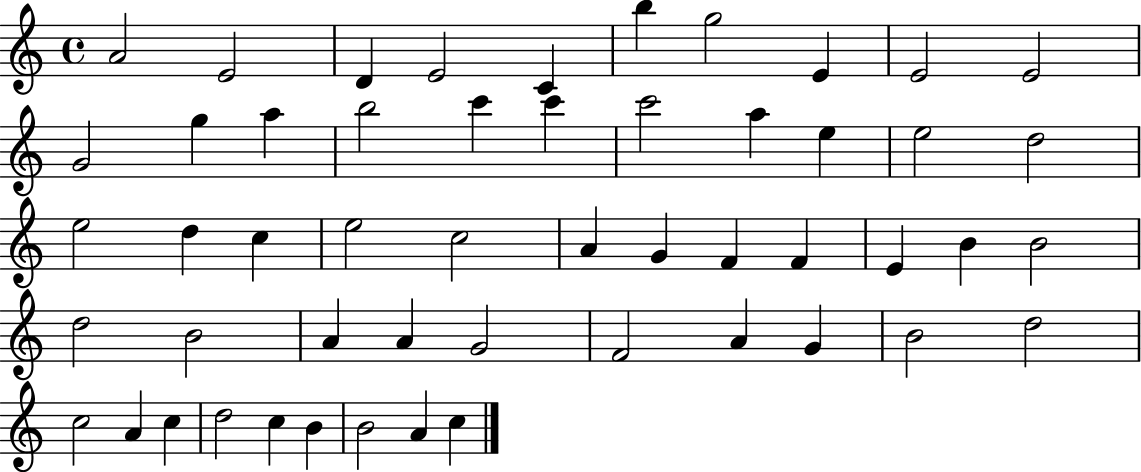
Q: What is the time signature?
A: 4/4